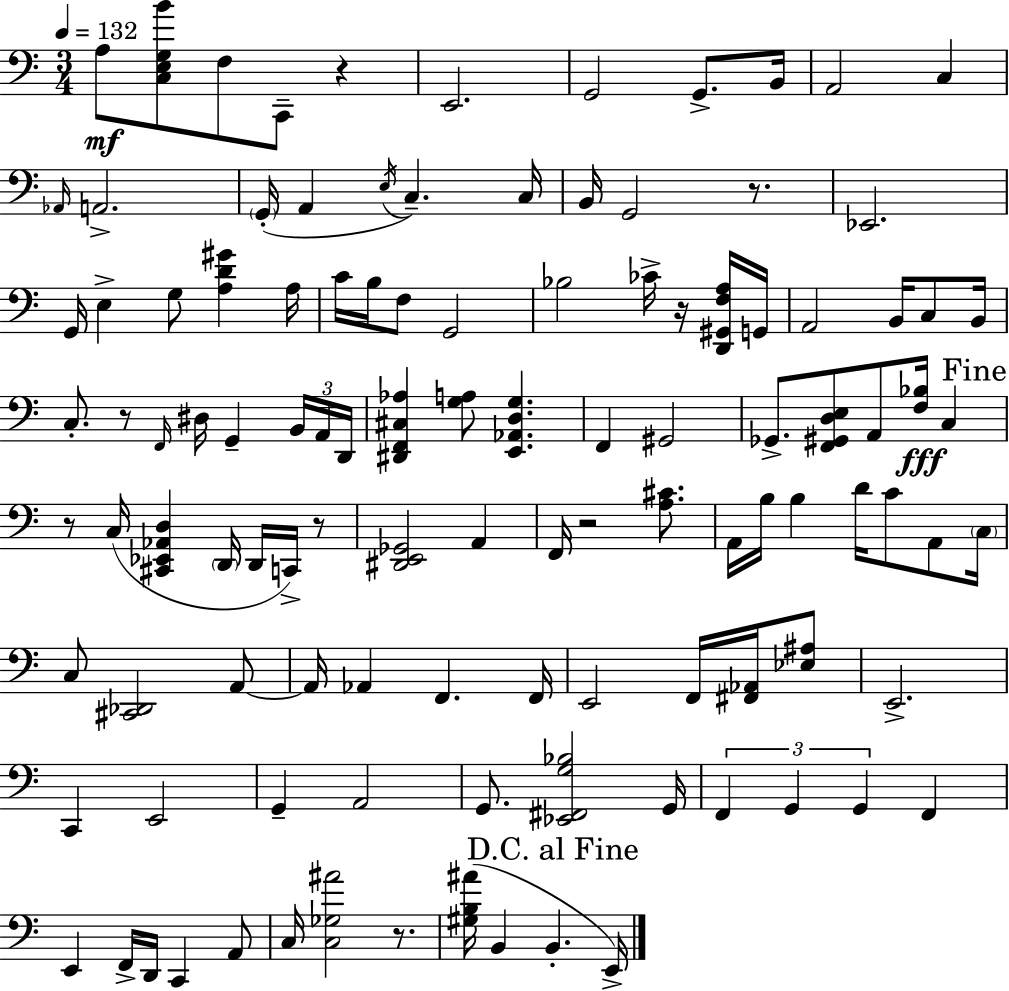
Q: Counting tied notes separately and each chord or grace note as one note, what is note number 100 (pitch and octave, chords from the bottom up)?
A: [C3,Gb3,A#4]